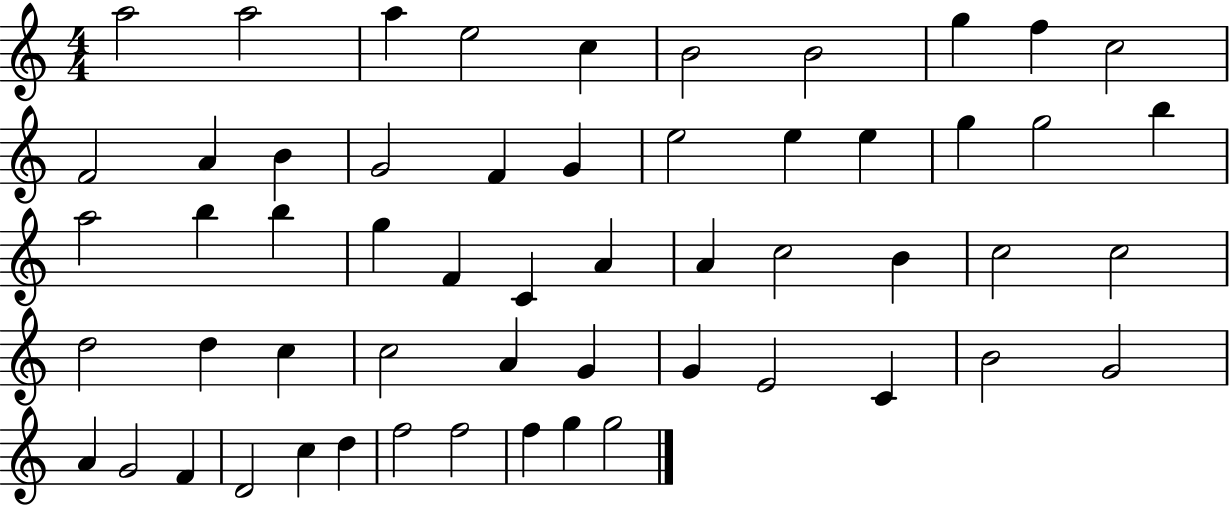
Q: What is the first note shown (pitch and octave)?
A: A5